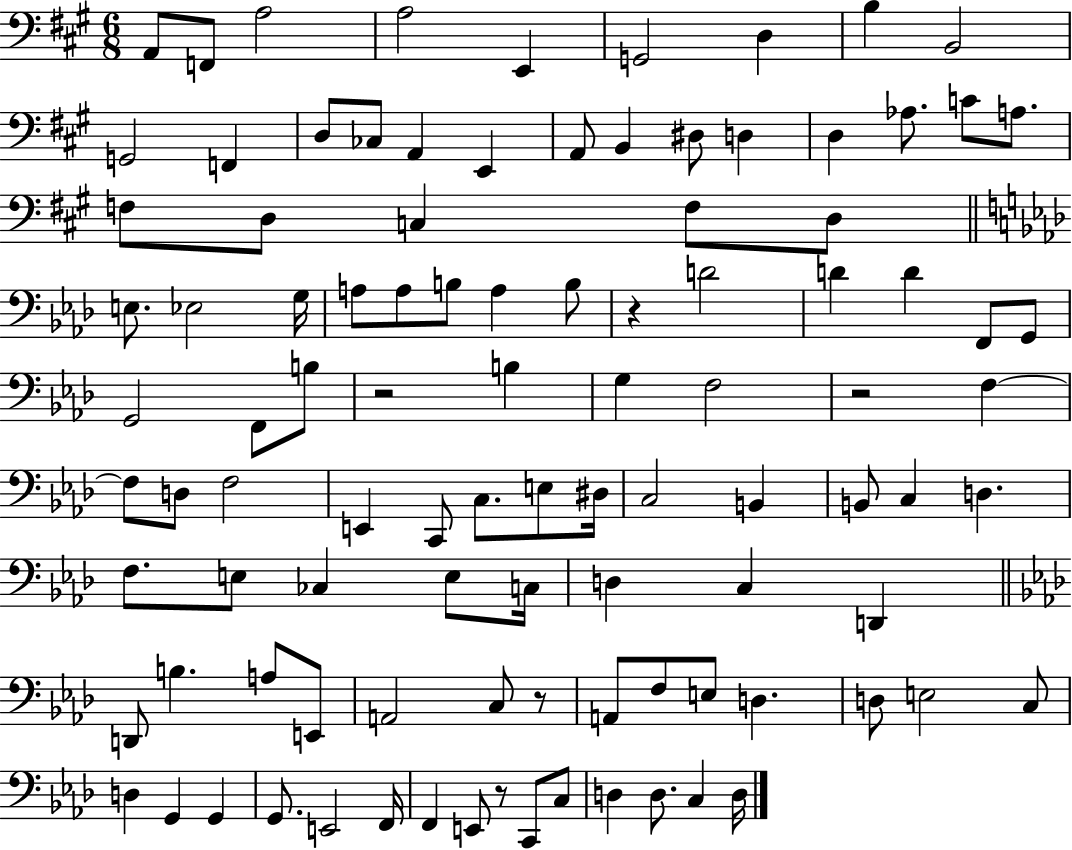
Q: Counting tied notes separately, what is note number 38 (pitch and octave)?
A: D4